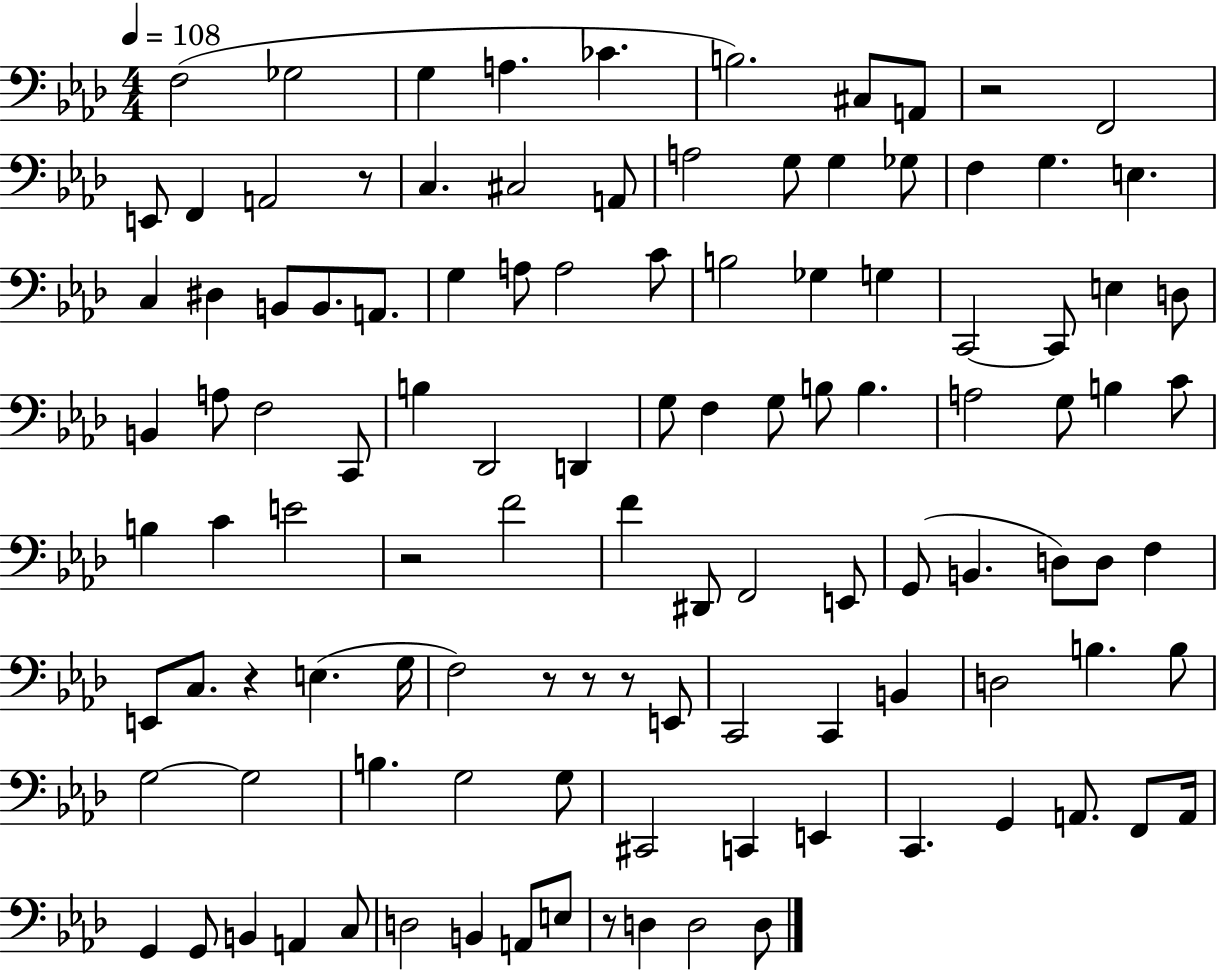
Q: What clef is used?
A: bass